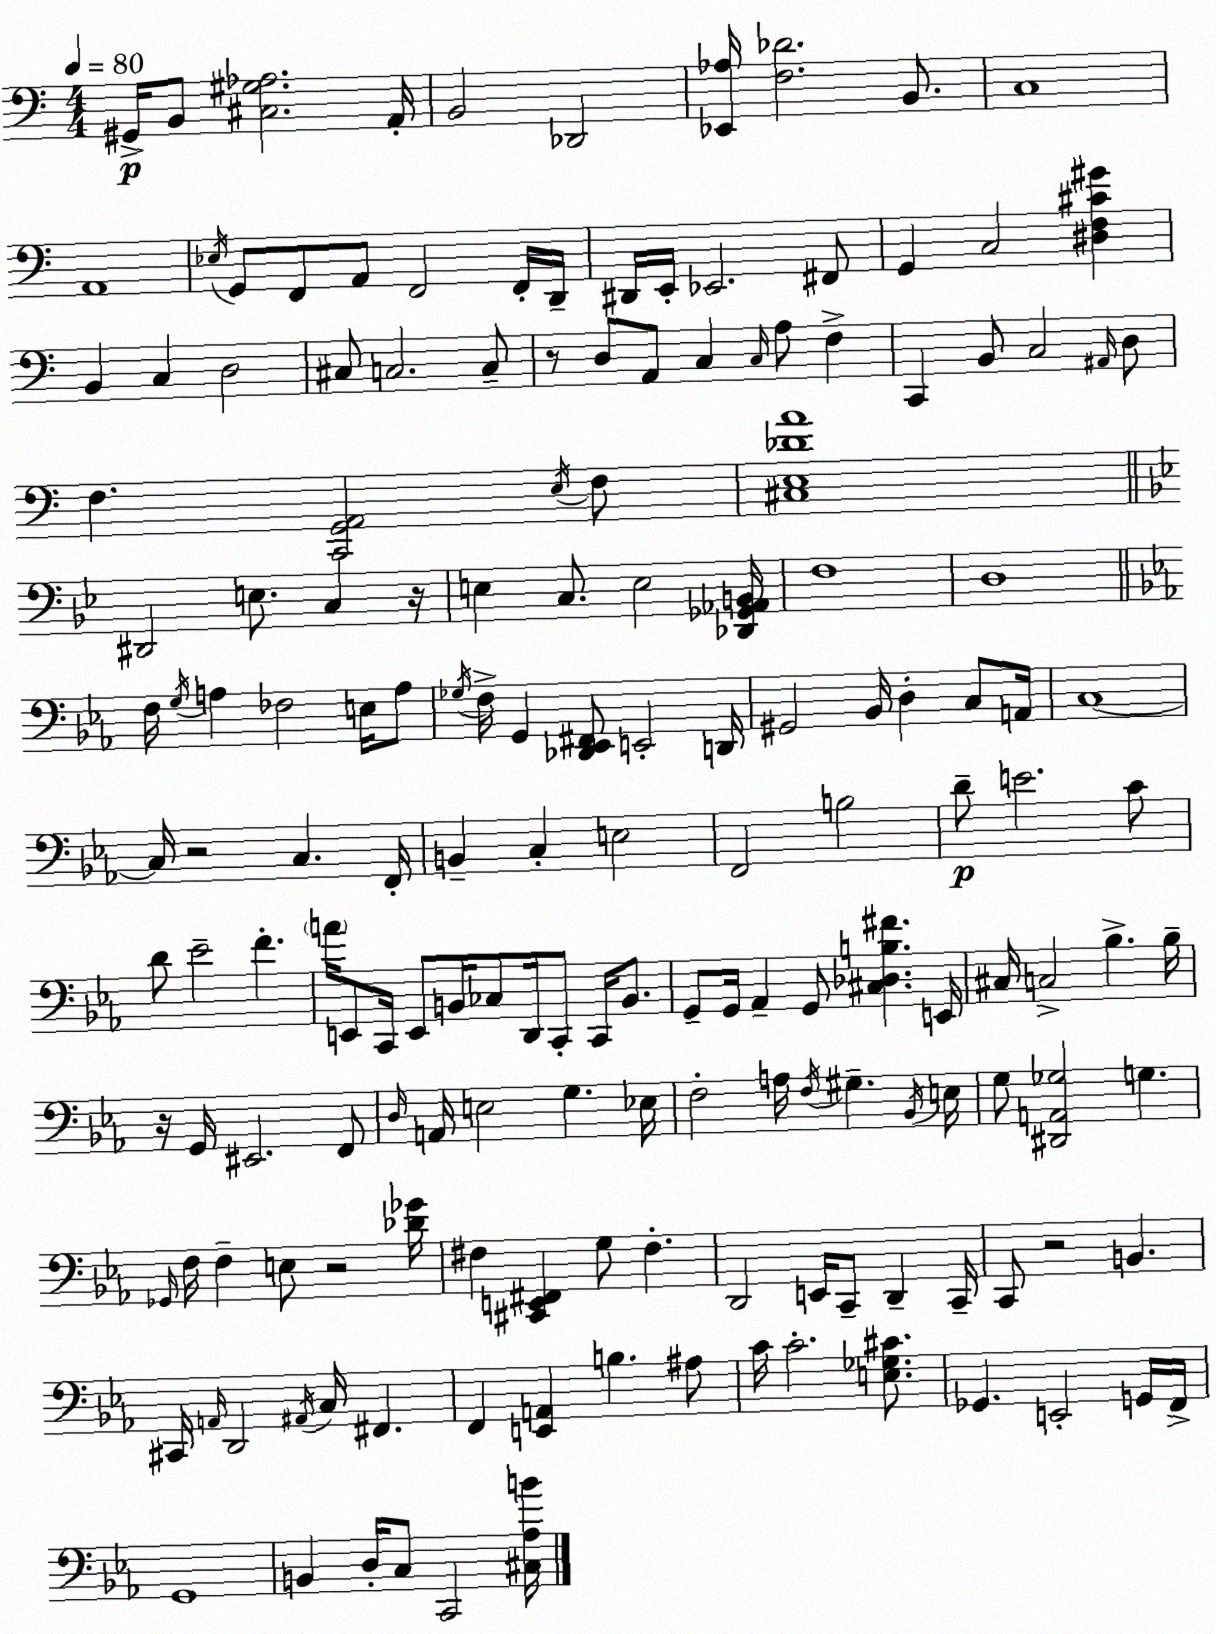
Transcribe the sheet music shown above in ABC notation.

X:1
T:
M:4/4
L:1/8
Q:1/4=80
K:Am clef=bass
!p!!accent!^G,,/2 B,, [^C,^G,_A,]6 .=A,,/2 | B,,4 _D,,4 | [_E,,_A,]/2 [F,_D]6 B,,3/2 | C,8 |
A,,8 | {/_E,/2} G,, F,, A,, F,,4 .F,,/2 !tenuto!D,,/2 | ^D,,/2 .E,,/2 _E,,6 ^F,, | G,,2 C,4 [^D,F,^C^G]2 |
B,,2 C,2 D,4 | ^C, =C,6 !tenuto!=C, | z D, A,, C,2 {C,/2} A, !accent!F,2 | C,,2 B,, C,4 {^A,,/2} D, |
F,3 [C,,G,,A,,]4 {/E,/2} F, | [^C,E,_DA]8 ||
K:Gm clef=bass
^D,,4 =E,3/2 C,2 z/2 | =E,2 C,3/2 =E,4 [_D,,_G,,_A,,=B,,]/2 | F,8 | D,8 ||
K:Cm clef=bass
F,/2 {/G,/2} =A,2 _F,4 =E,/2 =A, | {/_G,/2} !accent!F,/2 =G,,2 [_D,,E,,^F,,] .=E,,4 =D,,/2 | ^G,,4 B,,/2 .D,2 C, =A,,/2 | C,8- |
C,/2 z4 C,3 .F,,/2 | !tenuto!=B,,2 .C,2 =E,4 | F,,4 =B,4 | !p!!tenuto!D =E6 C |
D !tenuto!E4 .F3 | =A/2 =E,, C,,/2 =E,, =B,,/2 _C, D,,/2 .=C,, =C,,/2 =B,,3/2 | !tenuto!G,, G,,/2 !tenuto!A,,2 G,, [^C,_D,=B,^F]3 =E,,/2 | ^C,/2 !accent!=C,4 !accent!B,3 !tenuto!B,/2 |
z/2 G,,/2 ^E,,6 F,, | {D,/2} =A,,/2 =E,4 G,3 _E,/2 | .F,4 =A,/2 {/F,/2} !tenuto!^G,3 {/B,,/2} =E,/2 | G, [^D,,=A,,_G,]4 =G,3 |
{_G,,/2} F,/2 !tenuto!F,2 =E, z4 [_D_G]/2 | ^F,2 [^C,,=E,,^F,,]2 G, .^F,3 | D,,4 =E,,/2 !tenuto!C,, !tenuto!D,,2 !tenuto!C,,/2 | C,, z4 =B,,3 |
^C,,/2 {=A,,/2} D,,4 {/^A,,/2} =C,/2 ^F,,3 | F,,2 [=E,,=A,,]2 =B,3 ^A, | C/2 .C6 [=E,_G,^C]3/2 | _G,,3 .=E,,4 =G,,/2 !accent!F,,/2 |
G,,8 | =B,,2 .D,/2 C, C,,4 [^C,A,=B]/2 |]